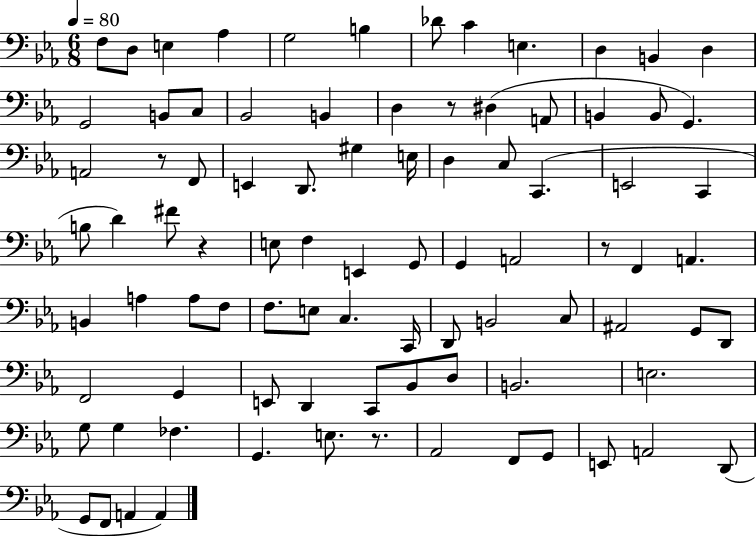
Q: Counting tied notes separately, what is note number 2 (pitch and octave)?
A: D3